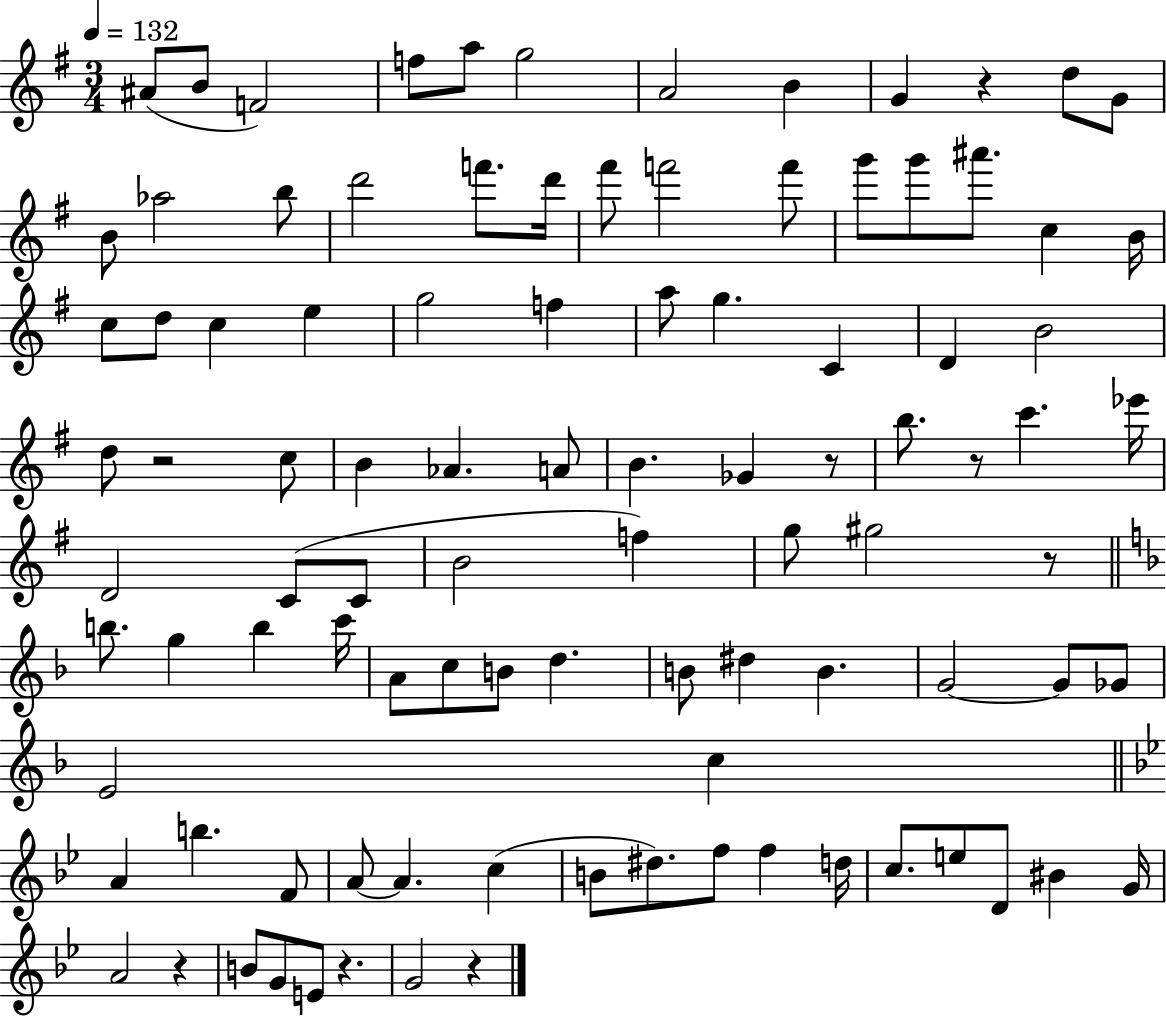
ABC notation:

X:1
T:
M:3/4
L:1/8
Q:1/4=132
K:G
(^A B =F4) | =f a g4 | A4 B2 | G2 z2 d G |
B _a4 b | d'4 =f'3/2 d'/2 | f' =f'4 =f' | g' g' ^a'3/2 c2 B/2 |
c d c2 e2 | g4 =f2 | a g3 C2 | D2 B4 |
d z4 c | B2 _A3 =A | B3 _G2 z | b3/2 z c'3 _e'/2 |
D4 (C C | B4 =f2) | g ^g4 z ||
K:F
=b3/2 g2 =b2 c'/2 | A c =B d3 | =B ^d2 =B3 | G4- G _G |
E4 c2 ||
K:Bb
A2 =b3 F | A- A3 (c2 | =B ^d3/2) f f2 =d/2 | c3/2 =e D ^B2 G/2 |
A4 z2 | =B G =E z3 | G4 z2 |]